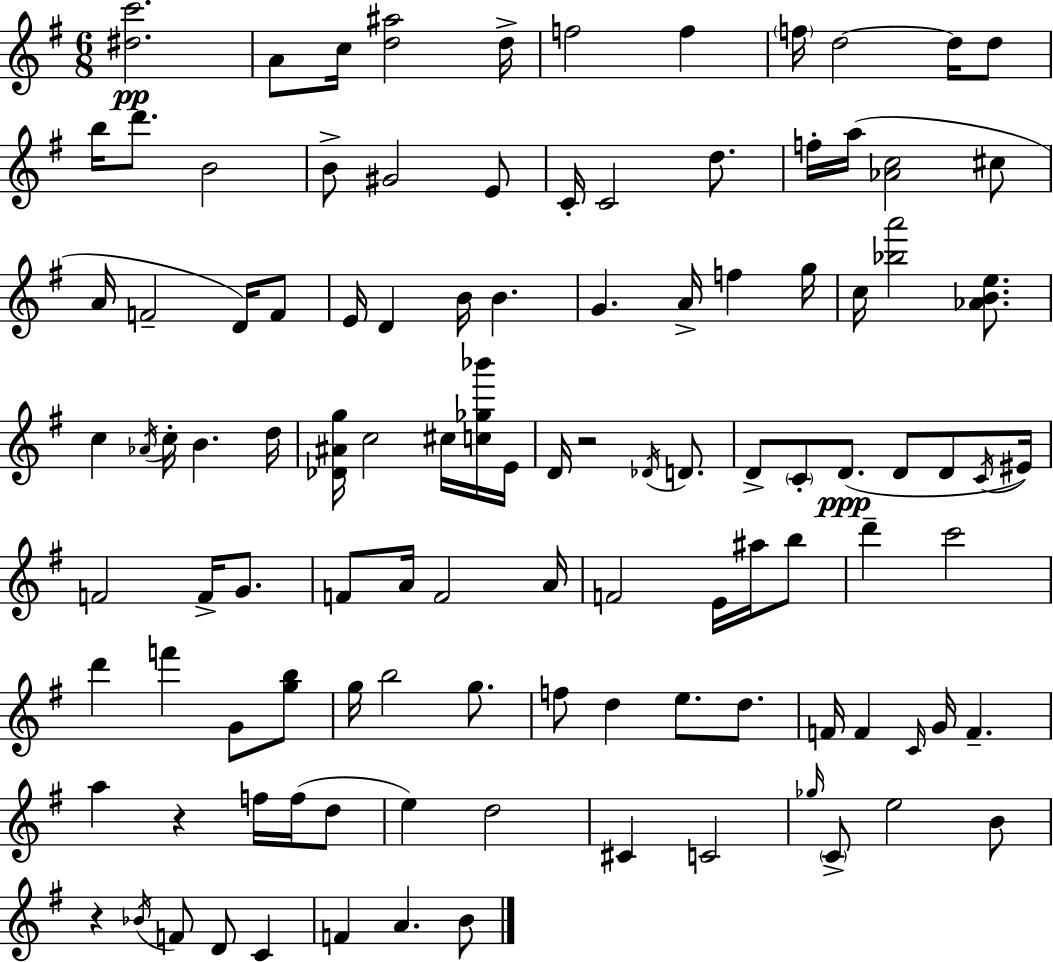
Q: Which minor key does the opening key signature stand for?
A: E minor